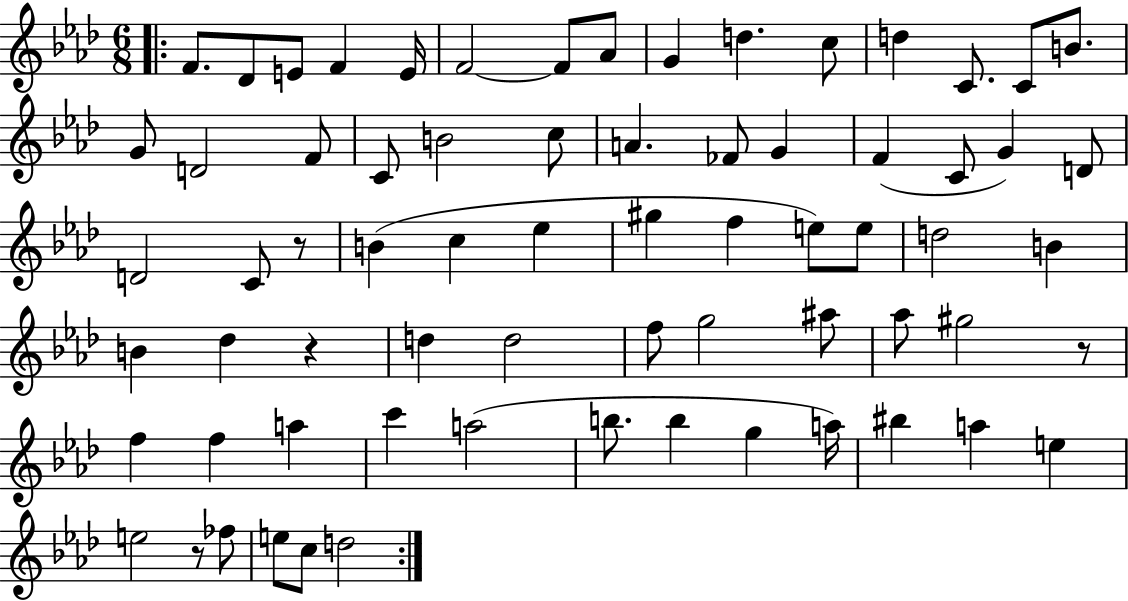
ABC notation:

X:1
T:
M:6/8
L:1/8
K:Ab
|: F3/2 D =E F2 =E/2 | F4- F A | G2 =d3 c | =d2 C3/2 C =B3/2 |
G =D4 F | C =B4 c | =A3 _F G2 | (F2 C G2) =D |
=D4 C z | (=B2 c2 e2 | ^g2 f2 =e) =e | =d4 =B2 |
=B2 d2 z2 | =d2 =d4 | f g4 ^a | a ^g4 z |
f2 f2 =a2 | c'2 (=a4 | =b3/2 =b2 g2 =a/2) | ^b2 =a2 =e2 |
=e4 z _f | =e c =d4 :|